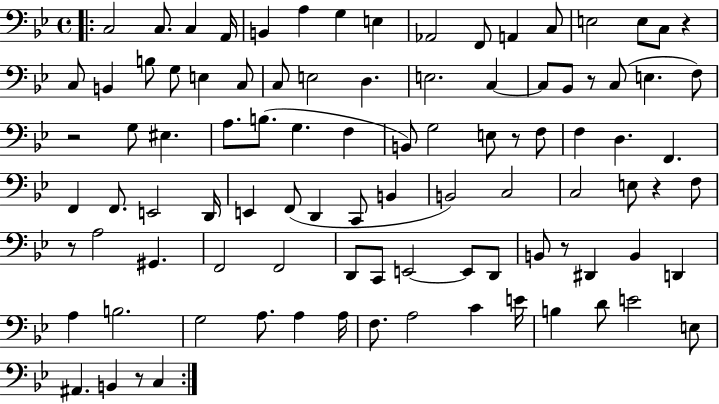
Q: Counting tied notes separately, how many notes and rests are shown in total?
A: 96